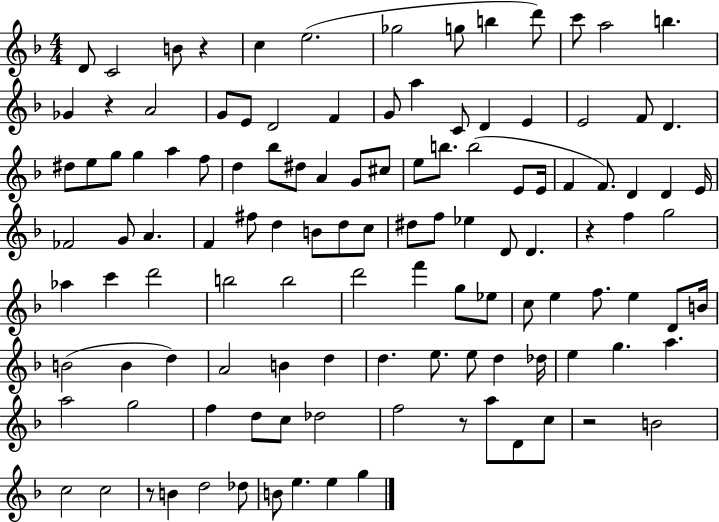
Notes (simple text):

D4/e C4/h B4/e R/q C5/q E5/h. Gb5/h G5/e B5/q D6/e C6/e A5/h B5/q. Gb4/q R/q A4/h G4/e E4/e D4/h F4/q G4/e A5/q C4/e D4/q E4/q E4/h F4/e D4/q. D#5/e E5/e G5/e G5/q A5/q F5/e D5/q Bb5/e D#5/e A4/q G4/e C#5/e E5/e B5/e. B5/h E4/e E4/s F4/q F4/e. D4/q D4/q E4/s Fb4/h G4/e A4/q. F4/q F#5/e D5/q B4/e D5/e C5/e D#5/e F5/e Eb5/q D4/e D4/q. R/q F5/q G5/h Ab5/q C6/q D6/h B5/h B5/h D6/h F6/q G5/e Eb5/e C5/e E5/q F5/e. E5/q D4/e B4/s B4/h B4/q D5/q A4/h B4/q D5/q D5/q. E5/e. E5/e D5/q Db5/s E5/q G5/q. A5/q. A5/h G5/h F5/q D5/e C5/e Db5/h F5/h R/e A5/e D4/e C5/e R/h B4/h C5/h C5/h R/e B4/q D5/h Db5/e B4/e E5/q. E5/q G5/q